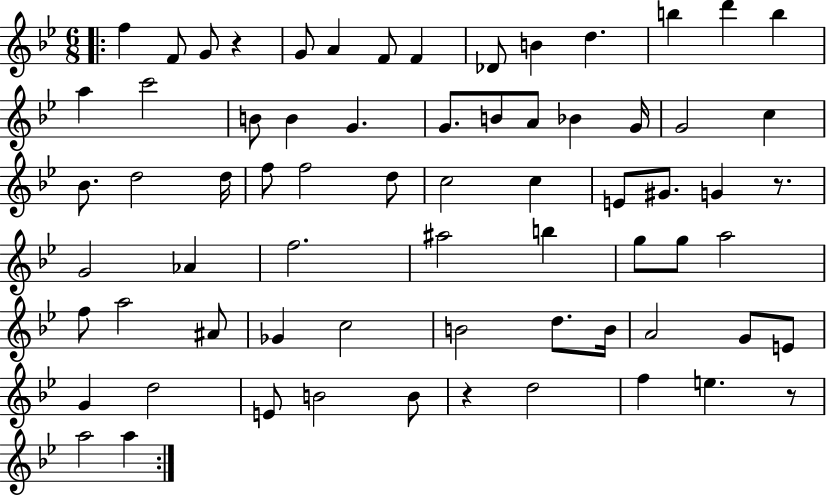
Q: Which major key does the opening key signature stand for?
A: Bb major